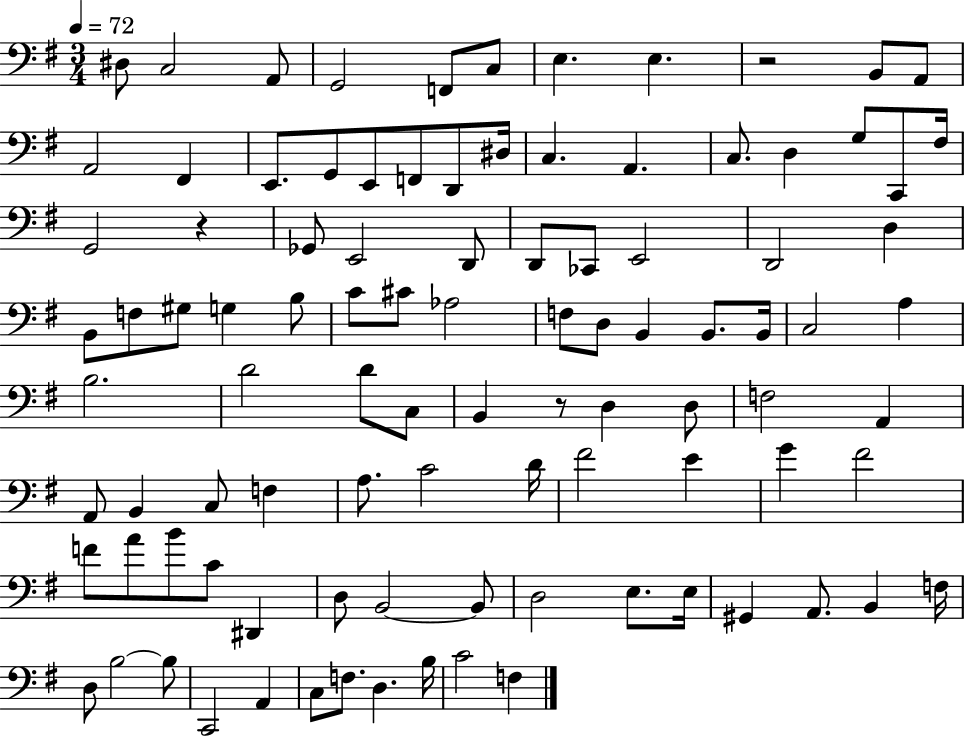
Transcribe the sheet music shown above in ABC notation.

X:1
T:
M:3/4
L:1/8
Q:1/4=72
K:G clef=bass
^D, C,4 A,, | G,,4 =F,, C, | E,3 E,3 | z4 B,, A,, |
A,,4 F,,2 | E,,3/2 G,, E,, =F,, D,, ^D,/2 | C,3 A,,3 | C,3/2 D,2 G, C,, F,/2 |
G,,4 z2 | _G,, E,,4 D,, | D,, _C,, E,,4 | D,,4 D,2 |
B,, =F, ^G, =G,2 B, | C ^C _A,4 | =F, D, B,,2 B,,3/2 B,,/2 | C,4 A,2 |
B,6 | D4 D C, | B,,2 z D,2 D, | =F,4 A,,2 |
A,, B,,2 C, =F,2 | A,3/2 C4 D/2 | F4 E2 | G2 F4 |
=F A B C ^D,,2 | D, B,,4- B,, | D,4 E,3/2 E,/2 | ^G,,2 A,,3/2 B,,2 =F,/2 |
D, B,4- B, | C,,4 A,,2 | C, =F,3/2 D,3 B,/2 | C4 =F,2 |]